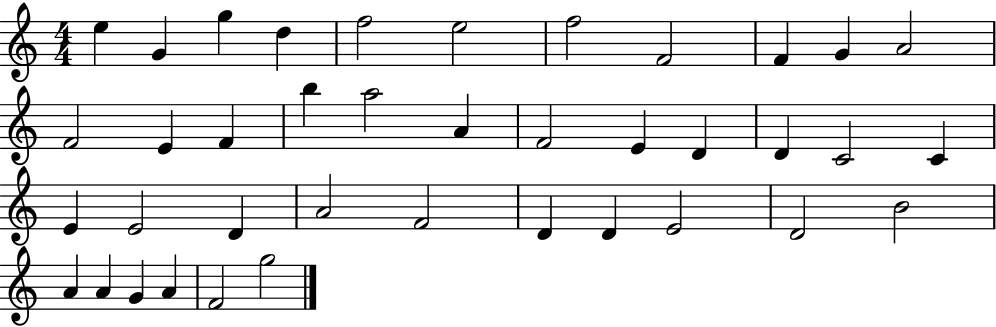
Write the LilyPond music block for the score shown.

{
  \clef treble
  \numericTimeSignature
  \time 4/4
  \key c \major
  e''4 g'4 g''4 d''4 | f''2 e''2 | f''2 f'2 | f'4 g'4 a'2 | \break f'2 e'4 f'4 | b''4 a''2 a'4 | f'2 e'4 d'4 | d'4 c'2 c'4 | \break e'4 e'2 d'4 | a'2 f'2 | d'4 d'4 e'2 | d'2 b'2 | \break a'4 a'4 g'4 a'4 | f'2 g''2 | \bar "|."
}